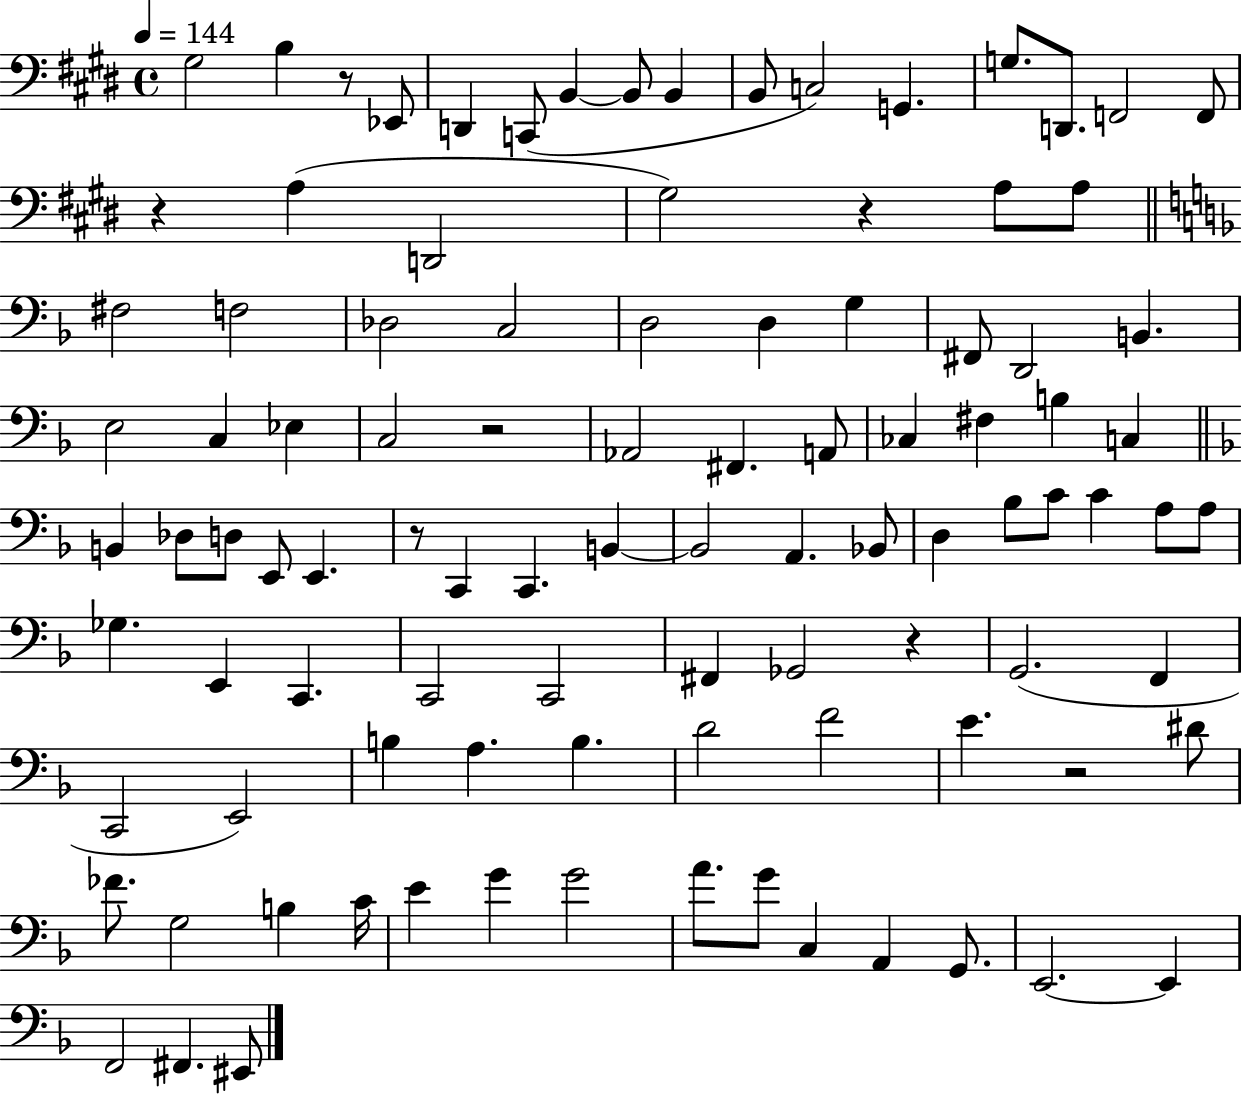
G#3/h B3/q R/e Eb2/e D2/q C2/e B2/q B2/e B2/q B2/e C3/h G2/q. G3/e. D2/e. F2/h F2/e R/q A3/q D2/h G#3/h R/q A3/e A3/e F#3/h F3/h Db3/h C3/h D3/h D3/q G3/q F#2/e D2/h B2/q. E3/h C3/q Eb3/q C3/h R/h Ab2/h F#2/q. A2/e Cb3/q F#3/q B3/q C3/q B2/q Db3/e D3/e E2/e E2/q. R/e C2/q C2/q. B2/q B2/h A2/q. Bb2/e D3/q Bb3/e C4/e C4/q A3/e A3/e Gb3/q. E2/q C2/q. C2/h C2/h F#2/q Gb2/h R/q G2/h. F2/q C2/h E2/h B3/q A3/q. B3/q. D4/h F4/h E4/q. R/h D#4/e Fb4/e. G3/h B3/q C4/s E4/q G4/q G4/h A4/e. G4/e C3/q A2/q G2/e. E2/h. E2/q F2/h F#2/q. E#2/e